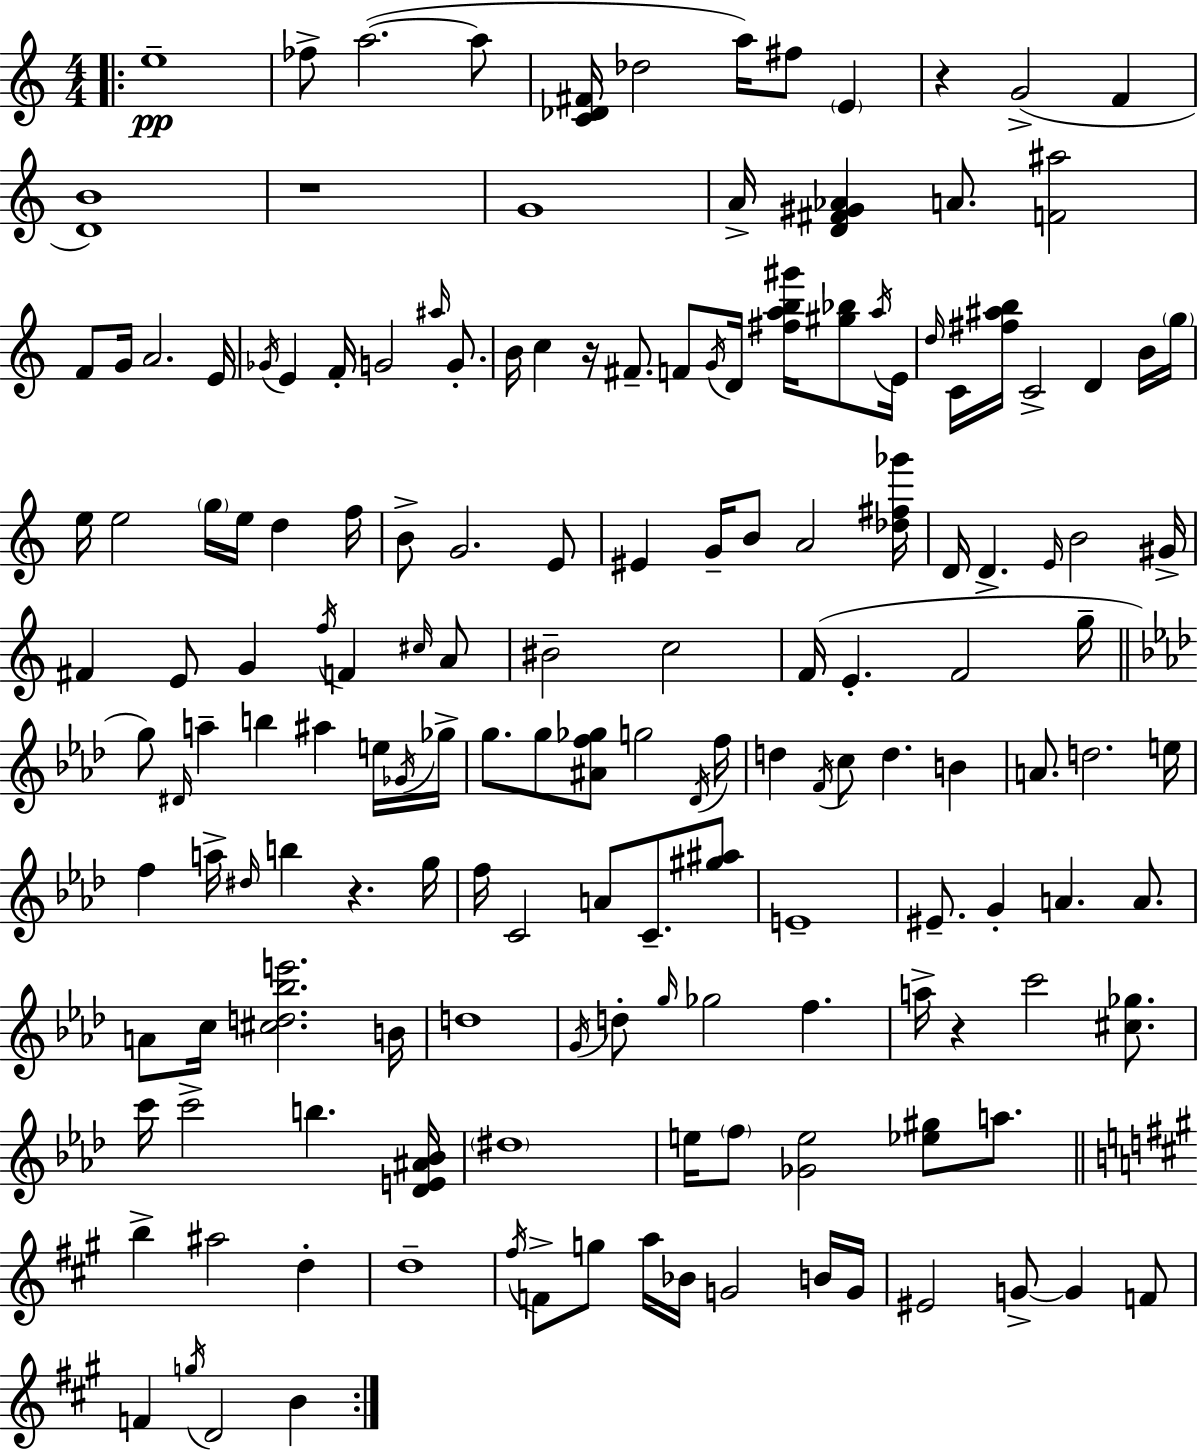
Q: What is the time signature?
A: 4/4